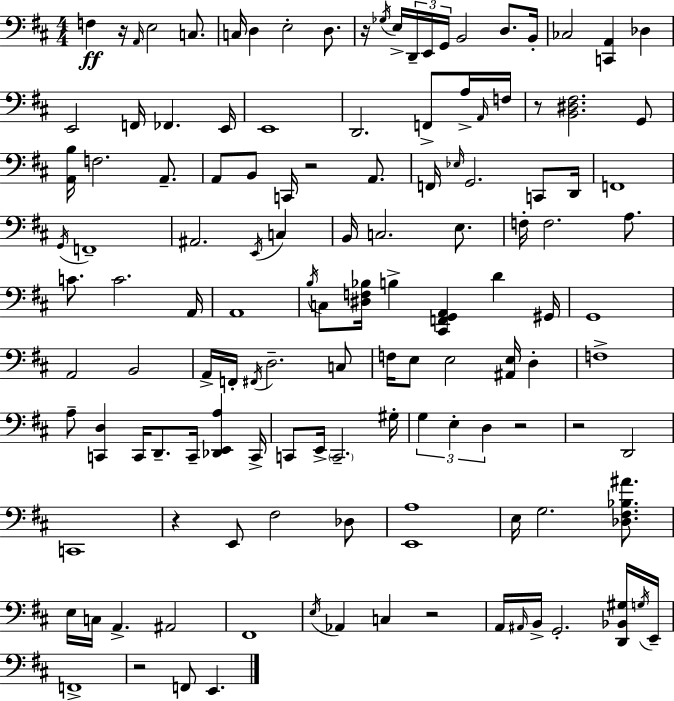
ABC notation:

X:1
T:
M:4/4
L:1/8
K:D clef=bass
!ff!=F,2 z/2 {A,,/2} E,4 =C,3/2 | =C,/2 D,2 .E,4 D,3/2 | z/2 {/_G,/2} !accent!E,/2 (3!tenuto!D,,/2 E,,/2 =G,,/2 B,,4 D,3/2 .B,,/2 | _C,4 [=C,,A,,]2 _D,2 |
E,,4 =F,,/2 _F,,3 E,,/2 | E,,8 | D,,6 !accent!=F,, !accent!A,/2 {A,,/2} =F,/2 | z [B,,^D,F,]6 G,, |
[A,,B,]/2 =F,6 !tenuto!A,,3/2 | A,, B,, =C,,/2 z4 A,,3/2 | =F,,/2 {_E,/2} G,,6 =C,, D,,/2 | =F,,8 |
{/G,,/2} !tenuto!=F,,8 | ^A,,6 {/E,,/2} =C,2 | B,,/2 =C,6 E,3/2 | .=F,/2 =F,6 A,3/2 |
=C3/2 =C6 A,,/2 | A,,8 | {/B,/2} =C, [^D,=F,_B,]/2 !accent!=B,2 [^C,,=F,,G,,A,,]2 =D2 ^G,,/2 | G,,8 |
A,,4 B,,4 | !accent!A,,/2 .=F,,/2 {/^F,,/2} !tenuto!D,6 =C, | =F,/2 E, E,4 [^A,,E,]/2 .D,2 | !accent!=F,8 |
!tenuto!A, [=C,,D,]2 =C,,/2 !tenuto!D,,3/2 !tenuto!=C,,/2 [_D,,E,,A,]2 !accent!=C,,/2 | =C,, !accent!E,,/2 !tenuto!=C,,6 .^G,/2 | (3G,2 .E,2 D,2 z4 | z4 D,,4 |
=C,,8 | z2 E,, F,4 _D, | [E,,A,]8 | E,/2 G,6 [_D,F,_B,^A]3/2 |
E,/2 =C,/2 !accent!A,,3 ^A,,4 | F,,8 | {/E,/2} _A,,2 =C,2 z4 | A,,/2 {^A,,/2} !accent!B,,/2 .G,,6 [D,,_B,,^G,]/2 {/=G,/2} !tenuto!E,,/2 |
!accent!=F,,8 | z4 =F,, E,,3 |]